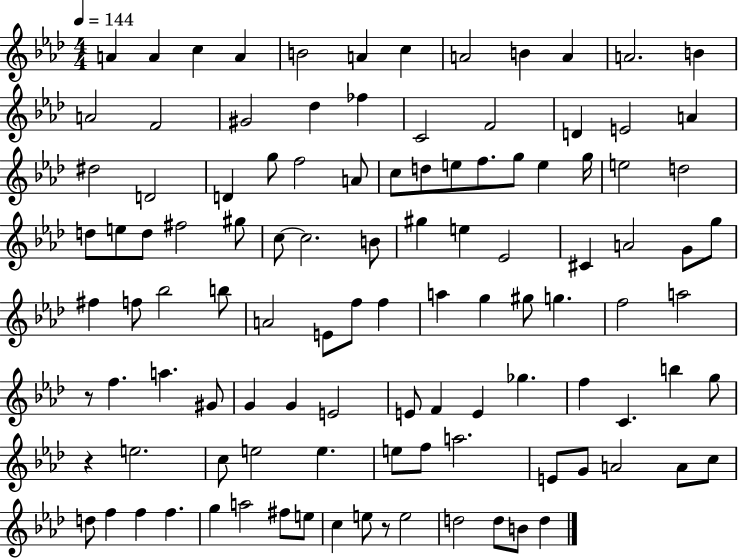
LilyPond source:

{
  \clef treble
  \numericTimeSignature
  \time 4/4
  \key aes \major
  \tempo 4 = 144
  a'4 a'4 c''4 a'4 | b'2 a'4 c''4 | a'2 b'4 a'4 | a'2. b'4 | \break a'2 f'2 | gis'2 des''4 fes''4 | c'2 f'2 | d'4 e'2 a'4 | \break dis''2 d'2 | d'4 g''8 f''2 a'8 | c''8 d''8 e''8 f''8. g''8 e''4 g''16 | e''2 d''2 | \break d''8 e''8 d''8 fis''2 gis''8 | c''8~ c''2. b'8 | gis''4 e''4 ees'2 | cis'4 a'2 g'8 g''8 | \break fis''4 f''8 bes''2 b''8 | a'2 e'8 f''8 f''4 | a''4 g''4 gis''8 g''4. | f''2 a''2 | \break r8 f''4. a''4. gis'8 | g'4 g'4 e'2 | e'8 f'4 e'4 ges''4. | f''4 c'4. b''4 g''8 | \break r4 e''2. | c''8 e''2 e''4. | e''8 f''8 a''2. | e'8 g'8 a'2 a'8 c''8 | \break d''8 f''4 f''4 f''4. | g''4 a''2 fis''8 e''8 | c''4 e''8 r8 e''2 | d''2 d''8 b'8 d''4 | \break \bar "|."
}